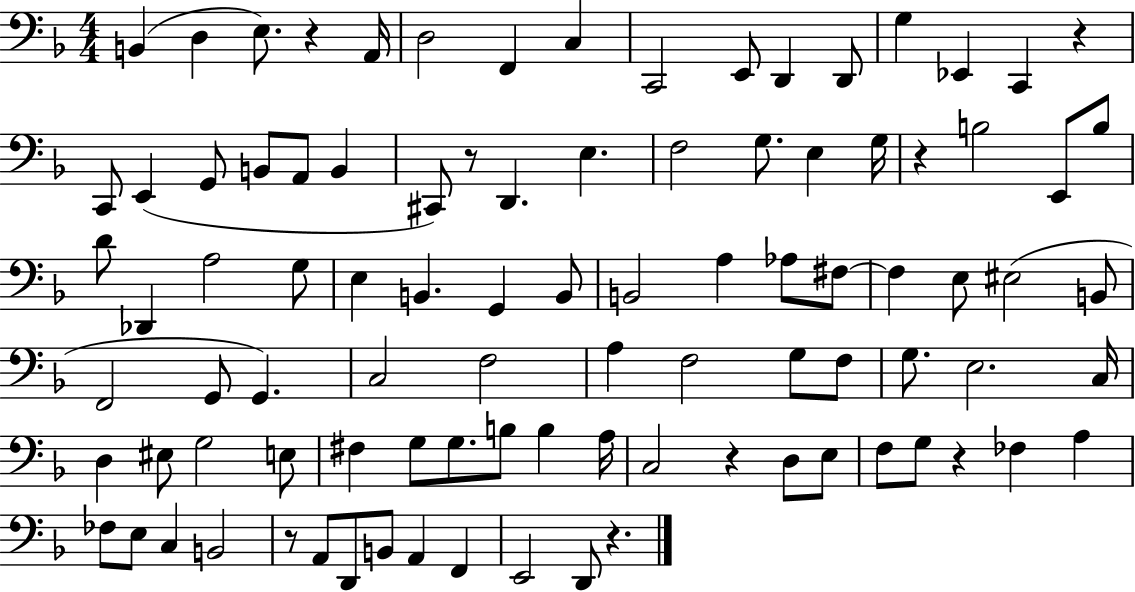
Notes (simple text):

B2/q D3/q E3/e. R/q A2/s D3/h F2/q C3/q C2/h E2/e D2/q D2/e G3/q Eb2/q C2/q R/q C2/e E2/q G2/e B2/e A2/e B2/q C#2/e R/e D2/q. E3/q. F3/h G3/e. E3/q G3/s R/q B3/h E2/e B3/e D4/e Db2/q A3/h G3/e E3/q B2/q. G2/q B2/e B2/h A3/q Ab3/e F#3/e F#3/q E3/e E#3/h B2/e F2/h G2/e G2/q. C3/h F3/h A3/q F3/h G3/e F3/e G3/e. E3/h. C3/s D3/q E#3/e G3/h E3/e F#3/q G3/e G3/e. B3/e B3/q A3/s C3/h R/q D3/e E3/e F3/e G3/e R/q Fb3/q A3/q Fb3/e E3/e C3/q B2/h R/e A2/e D2/e B2/e A2/q F2/q E2/h D2/e R/q.